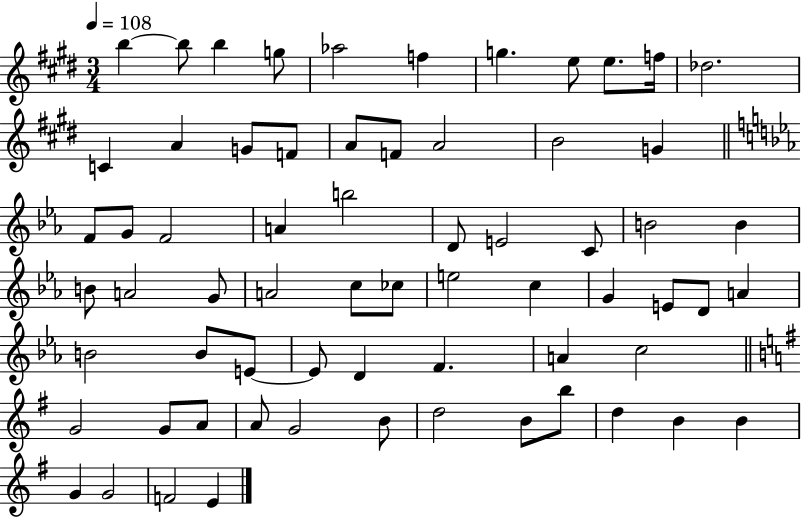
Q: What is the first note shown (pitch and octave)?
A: B5